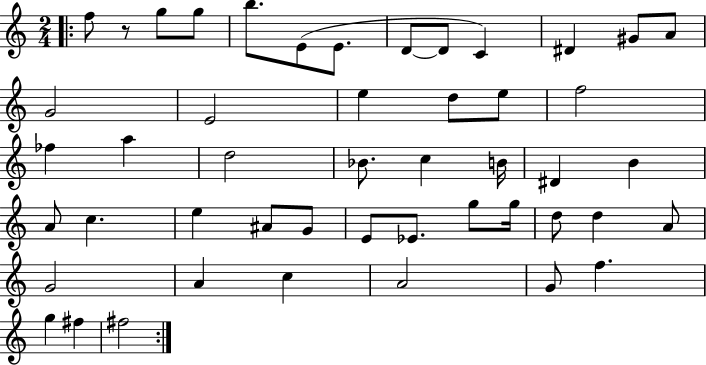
X:1
T:
M:2/4
L:1/8
K:C
|: f z g g | b3/2 (E E3/2 | D- D C2) | ^D2 ^G A |
G4 | E4 | e2 d e | f4 |
_f2 a2 | d4 | _B3/2 c2 =B/2 | ^D2 B2 |
A c3 | e2 ^A G | E _E3/2 g g/2 | d d2 A |
G4 | A2 c2 | A4 | G f3 |
g2 ^f2 | ^f4 :|